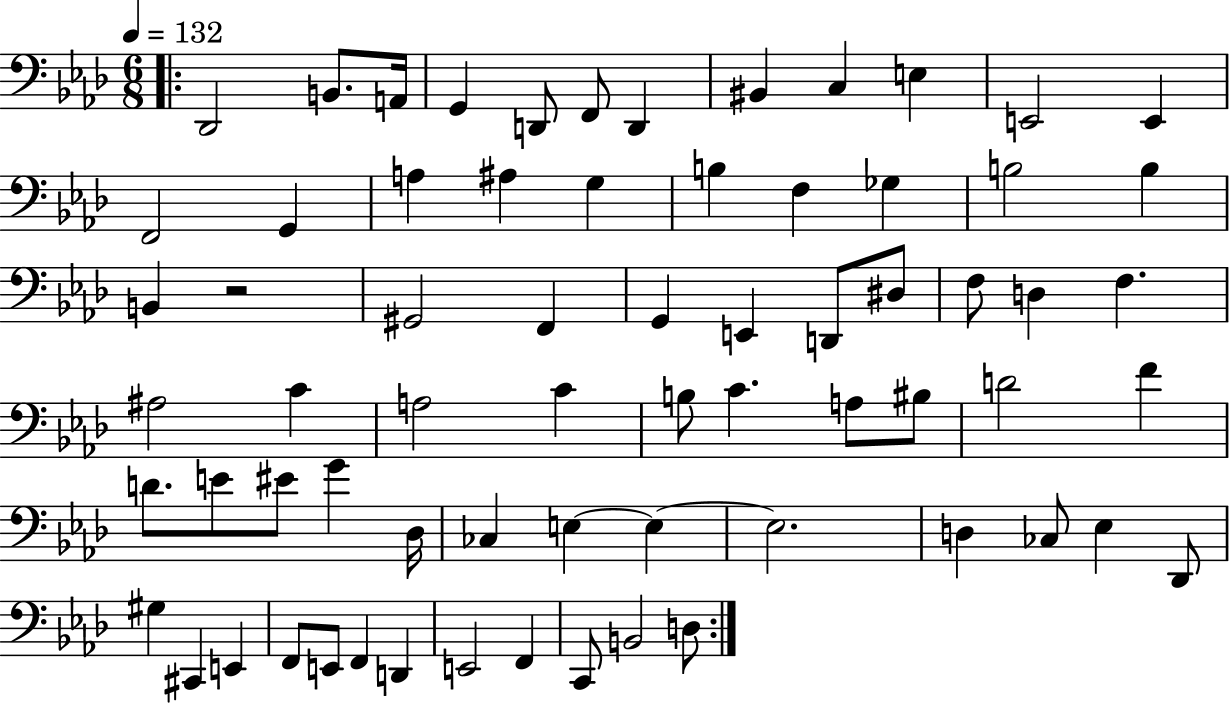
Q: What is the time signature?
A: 6/8